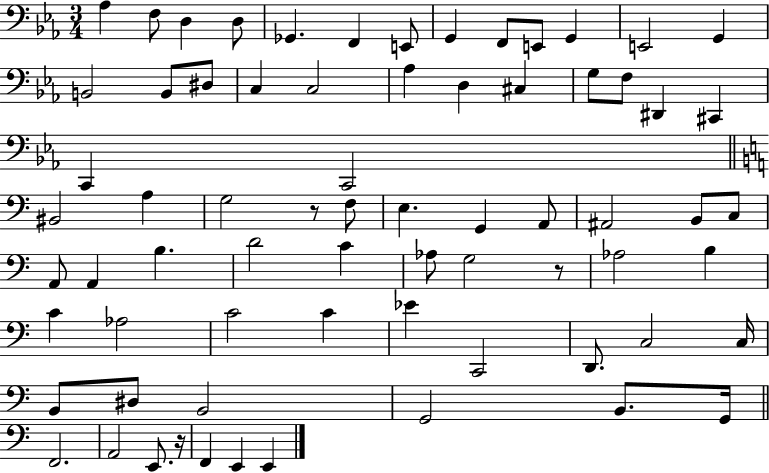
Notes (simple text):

Ab3/q F3/e D3/q D3/e Gb2/q. F2/q E2/e G2/q F2/e E2/e G2/q E2/h G2/q B2/h B2/e D#3/e C3/q C3/h Ab3/q D3/q C#3/q G3/e F3/e D#2/q C#2/q C2/q C2/h B#2/h A3/q G3/h R/e F3/e E3/q. G2/q A2/e A#2/h B2/e C3/e A2/e A2/q B3/q. D4/h C4/q Ab3/e G3/h R/e Ab3/h B3/q C4/q Ab3/h C4/h C4/q Eb4/q C2/h D2/e. C3/h C3/s B2/e D#3/e B2/h G2/h B2/e. G2/s F2/h. A2/h E2/e. R/s F2/q E2/q E2/q